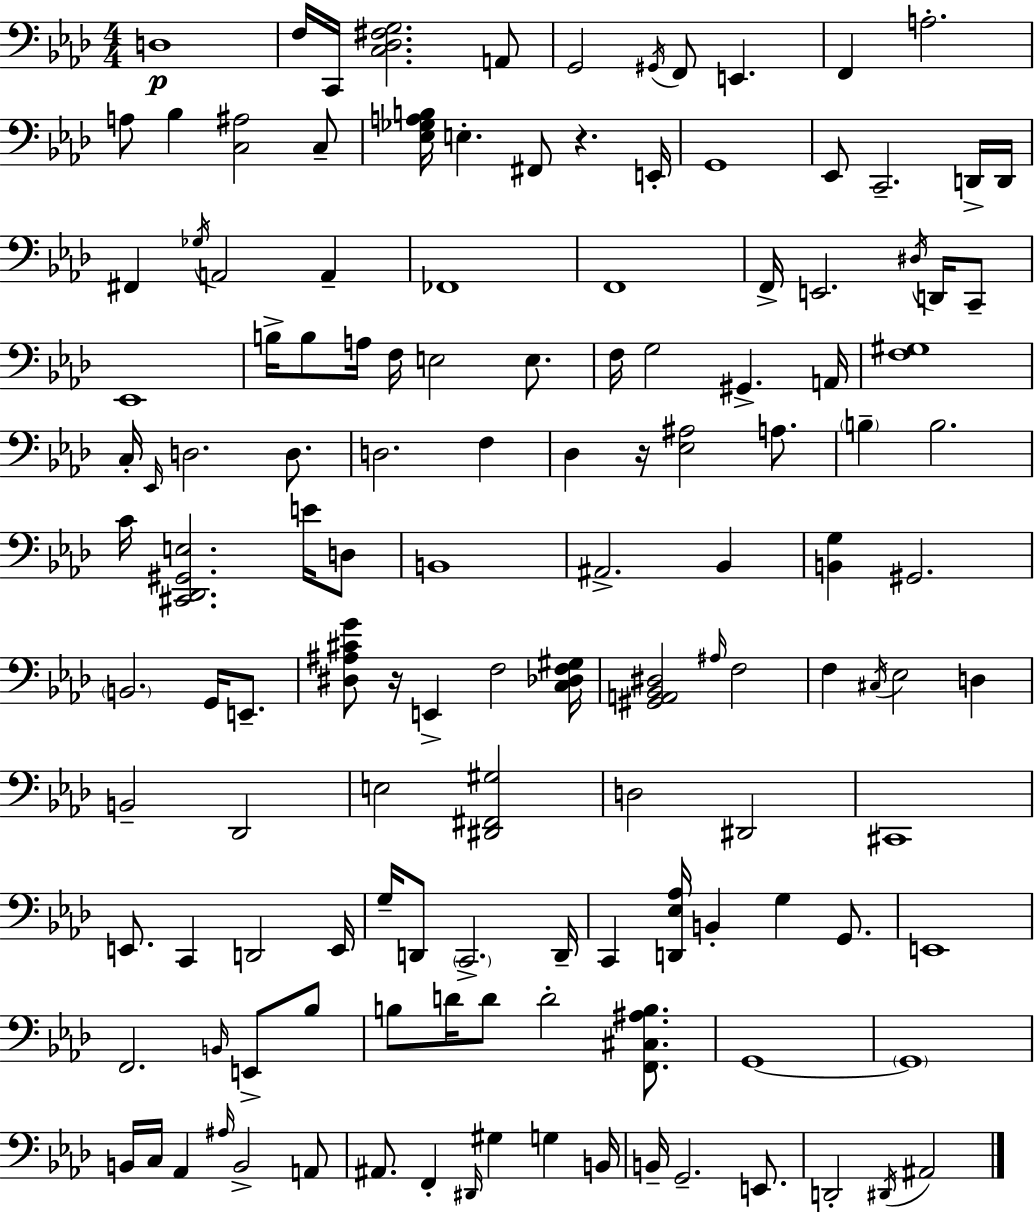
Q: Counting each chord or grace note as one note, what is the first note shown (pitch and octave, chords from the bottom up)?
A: D3